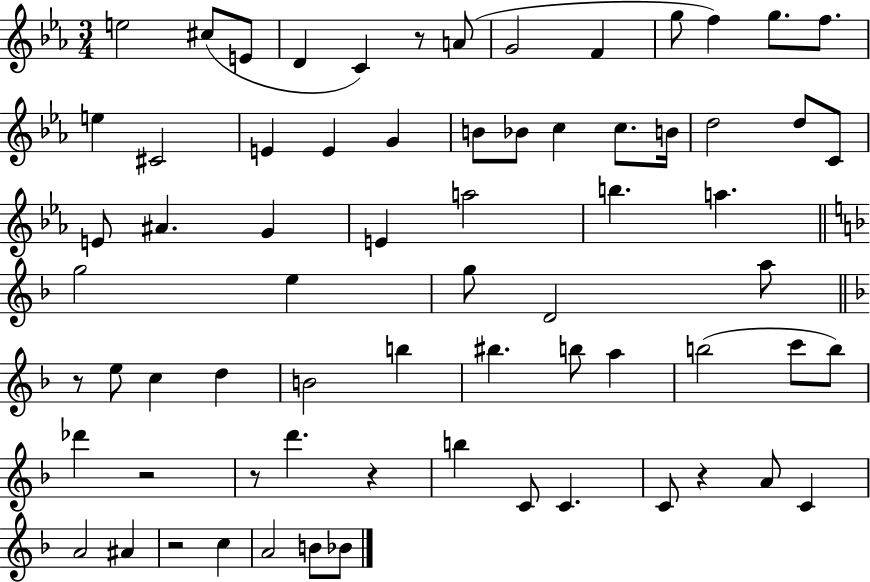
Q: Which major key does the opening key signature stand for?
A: Eb major